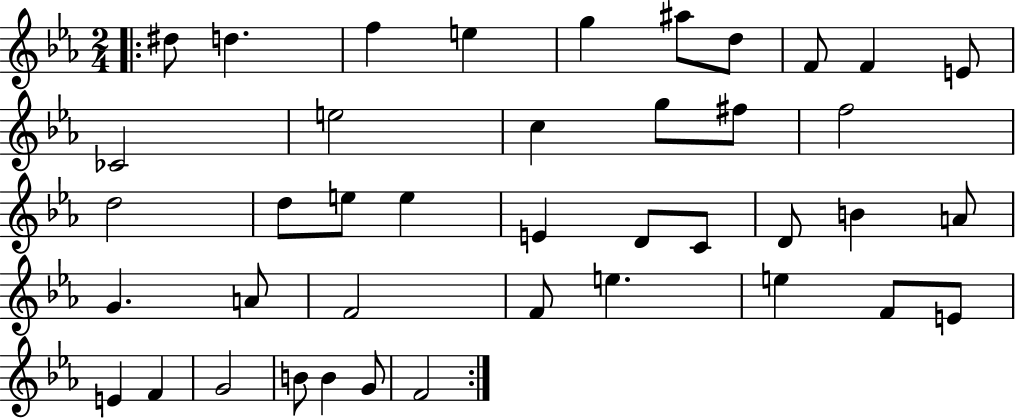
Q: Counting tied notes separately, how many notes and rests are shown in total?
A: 41